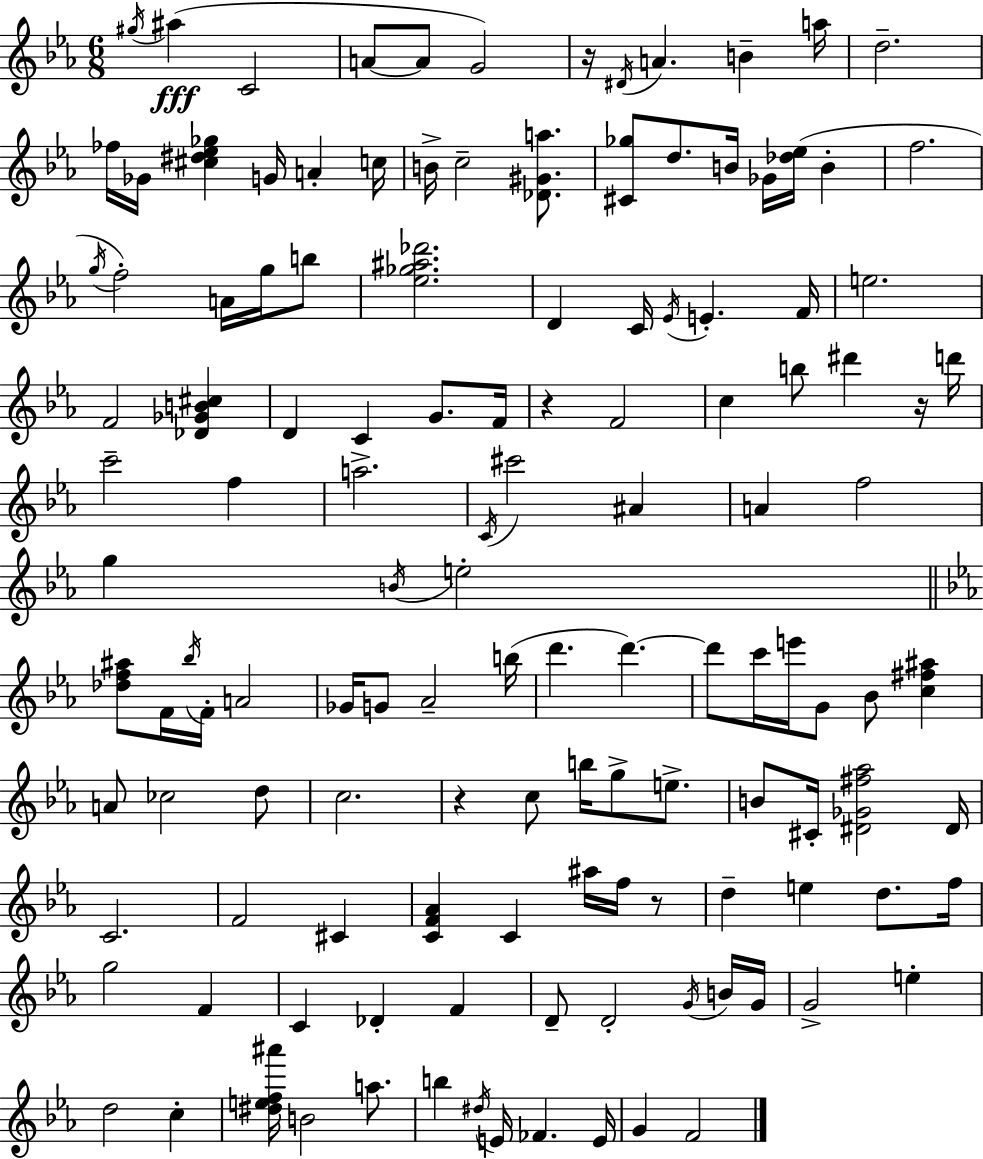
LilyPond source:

{
  \clef treble
  \numericTimeSignature
  \time 6/8
  \key ees \major
  \acciaccatura { gis''16 }(\fff ais''4 c'2 | a'8~ a'8 g'2) | r16 \acciaccatura { dis'16 } a'4. b'4-- a''16 | d''2.-- | \break fes''16 ges'16 <cis'' dis'' ees'' ges''>4 g'16 a'4-. c''16 | b'16-> c''2-- <des' gis' a''>8. | <cis' ges''>8 d''8. b'16 ges'16 <des'' ees''>16( b'4-. | f''2. | \break \acciaccatura { g''16 }) f''2-. a'16 g''16 b''8 | <ees'' ges'' ais'' des'''>2. | d'4 c'16 \acciaccatura { ees'16 } e'4.-. f'16 | e''2. | \break f'2 <des' ges' b' cis''>4 | d'4 c'4 g'8. f'16 | r4 f'2 | c''4 b''8 dis'''4 r16 d'''16 | \break c'''2-- f''4 | a''2.-> | \acciaccatura { c'16 } cis'''2 ais'4 | a'4 f''2 | \break g''4 \acciaccatura { b'16 } e''2-. | \bar "||" \break \key ees \major <des'' f'' ais''>8 f'16 \acciaccatura { bes''16 } f'16-. a'2 | ges'16 g'8 aes'2-- b''16( | d'''4. d'''4.~) | d'''8 c'''16 e'''16 g'8 bes'8 <c'' fis'' ais''>4 | \break a'8 ces''2 d''8 | c''2. | r4 c''8 b''16 g''8-> e''8.-> | b'8 cis'16-. <dis' ges' fis'' aes''>2 dis'16 | \break c'2. | f'2 cis'4 | <c' f' aes'>4 c'4 ais''16 f''16 r8 | d''4-- e''4 d''8. f''16 | \break g''2 f'4 | c'4 des'4-. f'4 | d'8-- d'2-. \acciaccatura { g'16 } b'16 g'16 | g'2-> e''4-. | \break d''2 c''4-. | <dis'' e'' f'' ais'''>16 b'2 a''8. | b''4 \acciaccatura { dis''16 } e'16 fes'4. e'16 | g'4 f'2 | \break \bar "|."
}